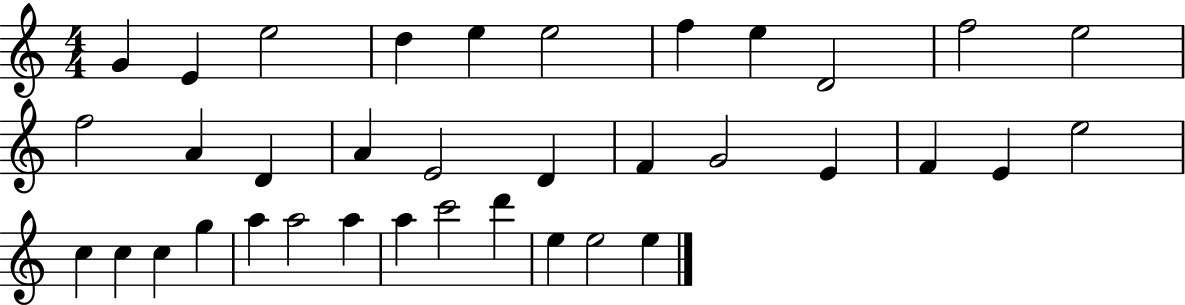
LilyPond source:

{
  \clef treble
  \numericTimeSignature
  \time 4/4
  \key c \major
  g'4 e'4 e''2 | d''4 e''4 e''2 | f''4 e''4 d'2 | f''2 e''2 | \break f''2 a'4 d'4 | a'4 e'2 d'4 | f'4 g'2 e'4 | f'4 e'4 e''2 | \break c''4 c''4 c''4 g''4 | a''4 a''2 a''4 | a''4 c'''2 d'''4 | e''4 e''2 e''4 | \break \bar "|."
}